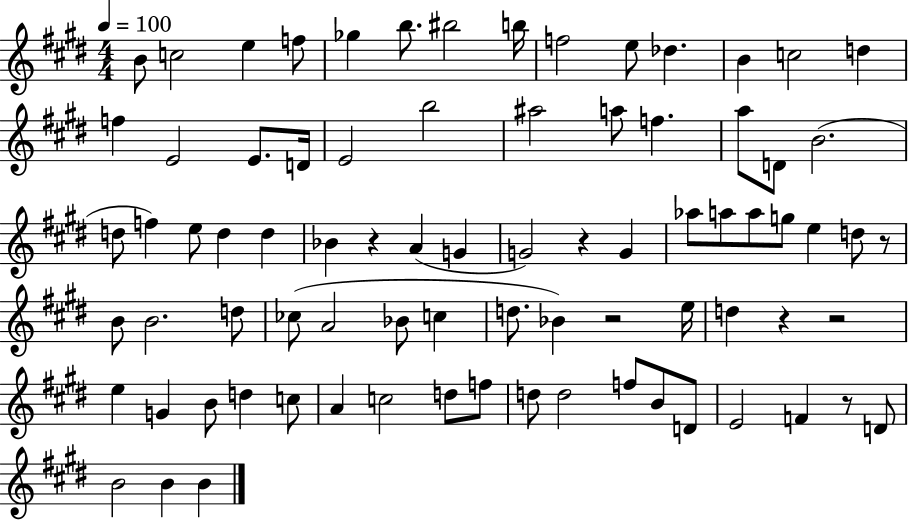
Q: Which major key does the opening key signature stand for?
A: E major